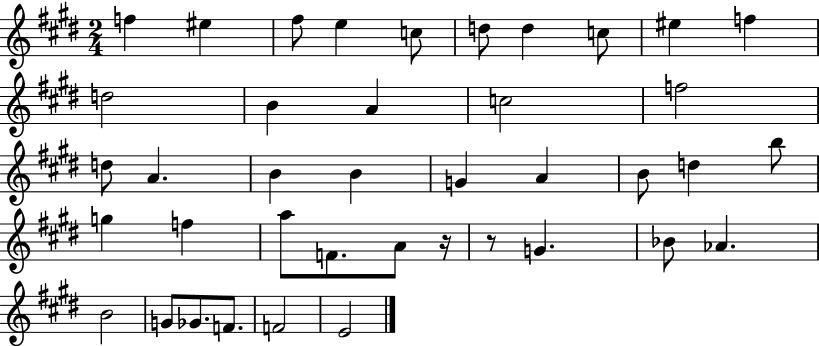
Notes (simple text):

F5/q E#5/q F#5/e E5/q C5/e D5/e D5/q C5/e E#5/q F5/q D5/h B4/q A4/q C5/h F5/h D5/e A4/q. B4/q B4/q G4/q A4/q B4/e D5/q B5/e G5/q F5/q A5/e F4/e. A4/e R/s R/e G4/q. Bb4/e Ab4/q. B4/h G4/e Gb4/e. F4/e. F4/h E4/h